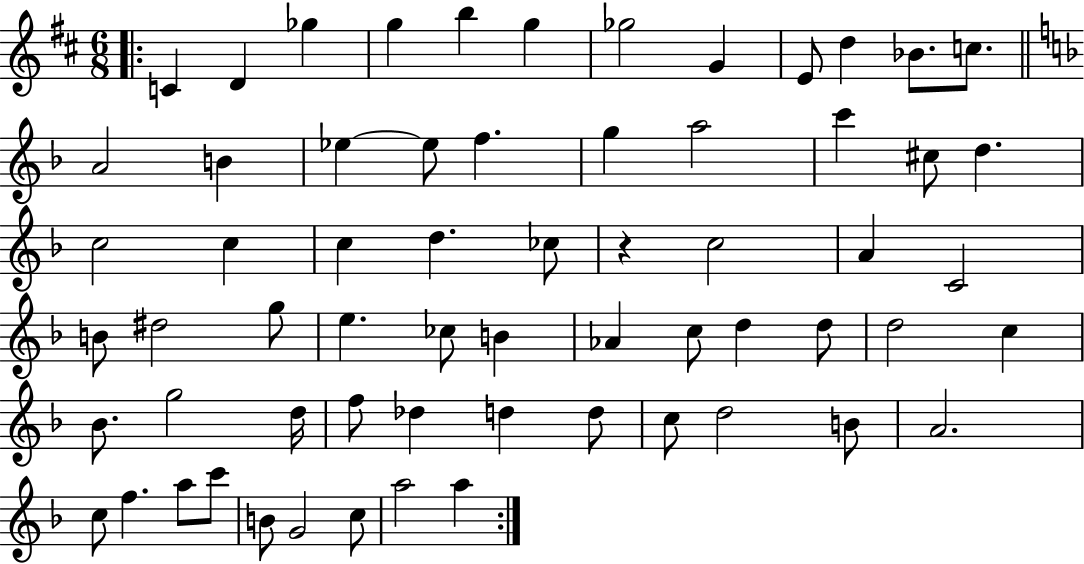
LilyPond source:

{
  \clef treble
  \numericTimeSignature
  \time 6/8
  \key d \major
  \repeat volta 2 { \bar ".|:" c'4 d'4 ges''4 | g''4 b''4 g''4 | ges''2 g'4 | e'8 d''4 bes'8. c''8. | \break \bar "||" \break \key d \minor a'2 b'4 | ees''4~ ees''8 f''4. | g''4 a''2 | c'''4 cis''8 d''4. | \break c''2 c''4 | c''4 d''4. ces''8 | r4 c''2 | a'4 c'2 | \break b'8 dis''2 g''8 | e''4. ces''8 b'4 | aes'4 c''8 d''4 d''8 | d''2 c''4 | \break bes'8. g''2 d''16 | f''8 des''4 d''4 d''8 | c''8 d''2 b'8 | a'2. | \break c''8 f''4. a''8 c'''8 | b'8 g'2 c''8 | a''2 a''4 | }
}